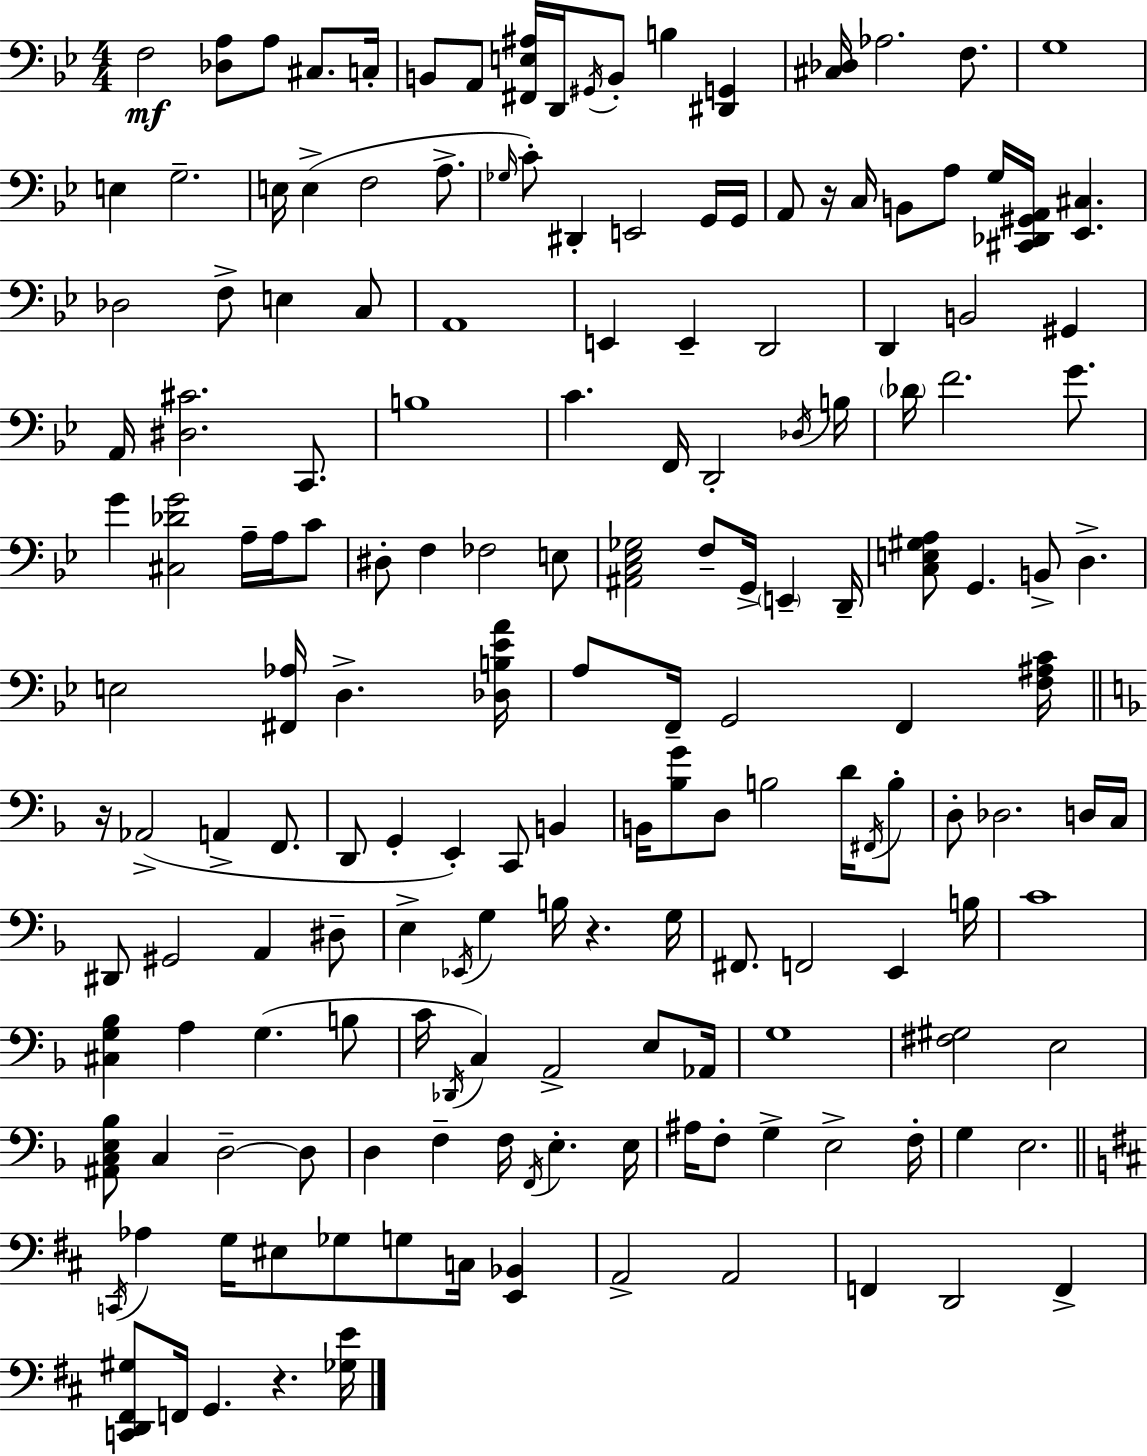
{
  \clef bass
  \numericTimeSignature
  \time 4/4
  \key g \minor
  f2\mf <des a>8 a8 cis8. c16-. | b,8 a,8 <fis, e ais>16 d,16 \acciaccatura { gis,16 } b,8-. b4 <dis, g,>4 | <cis des>16 aes2. f8. | g1 | \break e4 g2.-- | e16 e4->( f2 a8.-> | \grace { ges16 } c'8-.) dis,4-. e,2 g,16 g,16 | a,8 r16 c16 b,8 a8 g16 <cis, des, gis, a,>16 <ees, cis>4. | \break des2 f8-> e4 c8 | a,1 | e,4 e,4-- d,2 | d,4 b,2 gis,4 | \break a,16 <dis cis'>2. c,8. | b1 | c'4. f,16 d,2-. \acciaccatura { des16 } b16 | \parenthesize des'16 f'2. g'8. | \break g'4 <cis des' g'>2 a16-- a16 c'8 | dis8-. f4 fes2 e8 | <ais, c ees ges>2 f8-- g,16-> \parenthesize e,4-- d,16-- | <c e gis a>8 g,4. b,8-> d4.-> | \break e2 <fis, aes>16 d4.-> <des b ees' a'>16 | a8 f,16-- g,2 f,4 <f ais c'>16 | \bar "||" \break \key f \major r16 aes,2->( a,4-> f,8. | d,8 g,4-. e,4-.) c,8 b,4 | b,16 <bes g'>8 d8 b2 d'16 \acciaccatura { fis,16 } b8-. | d8-. des2. d16 c16 | \break dis,8 gis,2 a,4 dis8-- | e4-> \acciaccatura { ees,16 } g4 b16 r4. g16 | fis,8. f,2 e,4 b16 | c'1 | \break <cis g bes>4 a4 g4.( b8 | c'16 \acciaccatura { des,16 }) c4 a,2-> e8 aes,16 | g1 | <fis gis>2 e2 | \break <ais, c e bes>8 c4 d2--~ d8 | d4 f4-- f16 \acciaccatura { f,16 } e4.-. e16 | ais16 f8-. g4-> e2-> f16-. | g4 e2. | \break \bar "||" \break \key d \major \acciaccatura { c,16 } aes4 g16 eis8 ges8 g8 c16 <e, bes,>4 | a,2-> a,2 | f,4 d,2 f,4-> | <c, d, fis, gis>8 f,16 g,4. r4. <ges e'>16 | \break \bar "|."
}